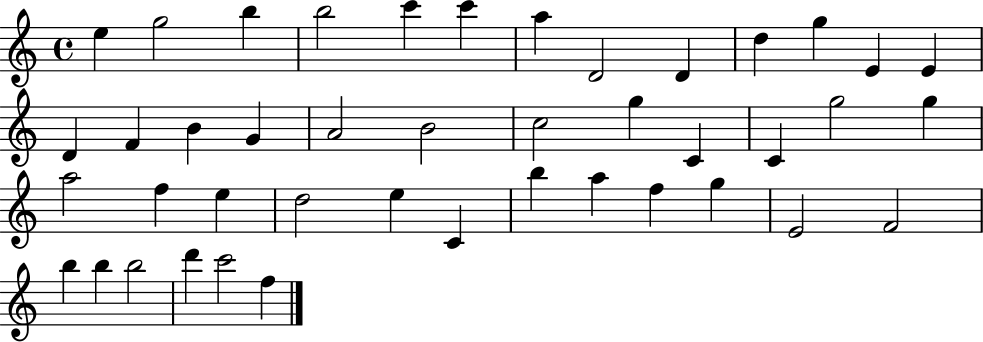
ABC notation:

X:1
T:
M:C
L:1/8
K:C
e2 g4 b2 | b4 c'2 c'2 | a2 D4 D2 | d2 g2 E2 E2 |
D2 F2 B2 G2 | A4 B4 | c4 g2 C2 | C2 g4 g2 |
a4 f2 e2 | d4 e2 C2 | b2 a2 f2 g2 | E4 F4 |
b2 b2 b4 | d'2 c'4 f2 |]